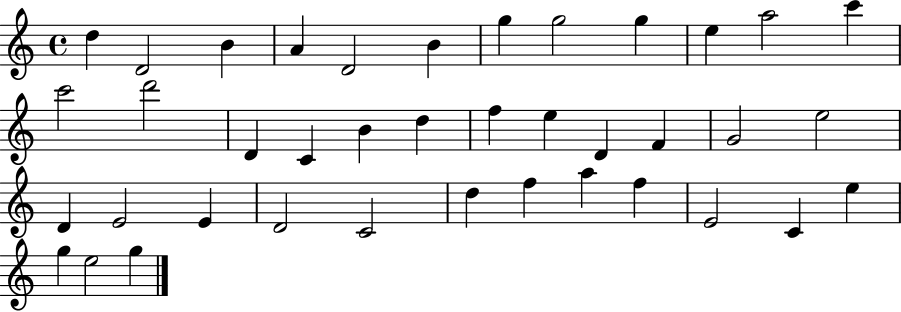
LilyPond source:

{
  \clef treble
  \time 4/4
  \defaultTimeSignature
  \key c \major
  d''4 d'2 b'4 | a'4 d'2 b'4 | g''4 g''2 g''4 | e''4 a''2 c'''4 | \break c'''2 d'''2 | d'4 c'4 b'4 d''4 | f''4 e''4 d'4 f'4 | g'2 e''2 | \break d'4 e'2 e'4 | d'2 c'2 | d''4 f''4 a''4 f''4 | e'2 c'4 e''4 | \break g''4 e''2 g''4 | \bar "|."
}